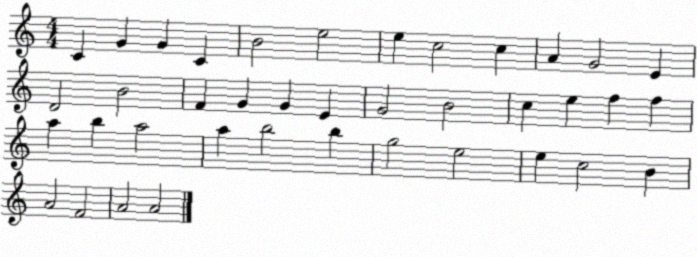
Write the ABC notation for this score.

X:1
T:
M:4/4
L:1/8
K:C
C2 G2 G2 C2 | B4 e4 | e2 c4 c2 | A2 G4 E2 |
D4 B4 | F2 G2 G2 E2 | G4 B4 | c2 e2 f2 f2 |
a2 b2 a4 | a2 b4 b2 | g4 e4 | e2 c4 B2 |
A4 F4 | A4 A4 |]